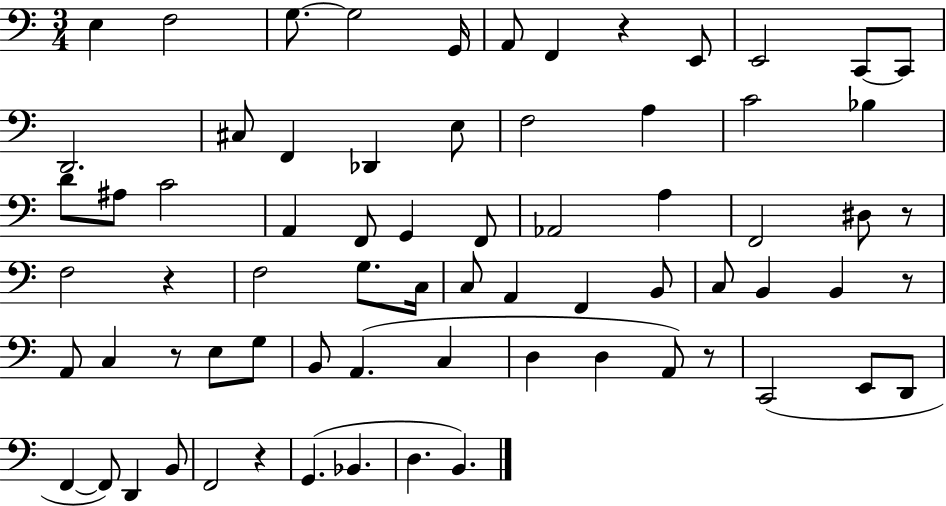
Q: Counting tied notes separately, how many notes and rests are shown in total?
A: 71